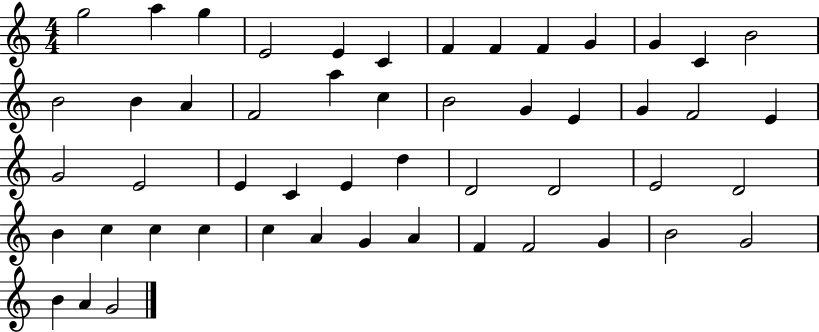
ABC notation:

X:1
T:
M:4/4
L:1/8
K:C
g4 a2 g2 | E4 E2 C2 | F2 F2 F2 G2 | G2 C2 B4 |
B4 B2 A2 | F4 a2 c2 | B4 G2 E2 | G2 F4 E2 |
G4 E4 | E2 C2 E2 d2 | D4 D4 | E4 D4 |
B2 c2 c2 c2 | c2 A2 G2 A2 | F2 F4 G2 | B4 G4 |
B2 A2 G4 |]